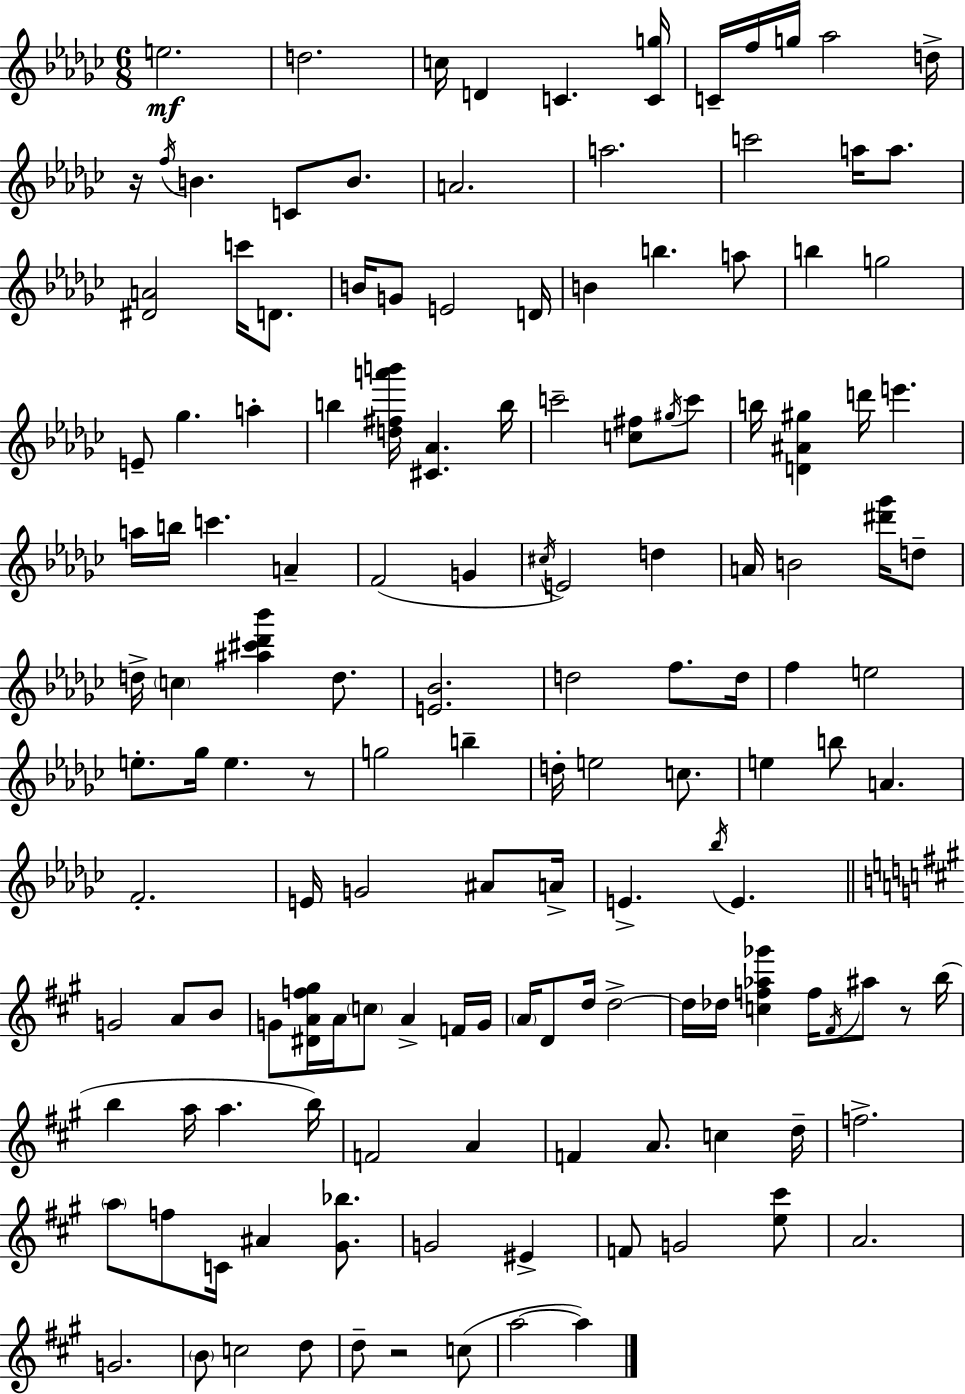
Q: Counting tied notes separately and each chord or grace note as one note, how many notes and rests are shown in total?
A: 144